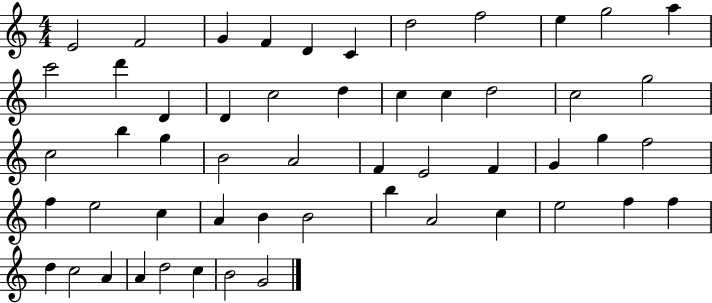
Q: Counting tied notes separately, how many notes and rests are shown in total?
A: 53